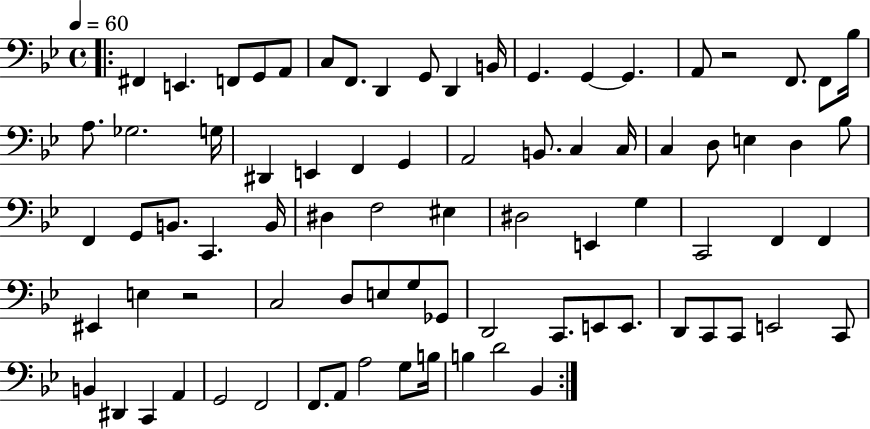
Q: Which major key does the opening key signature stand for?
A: Bb major